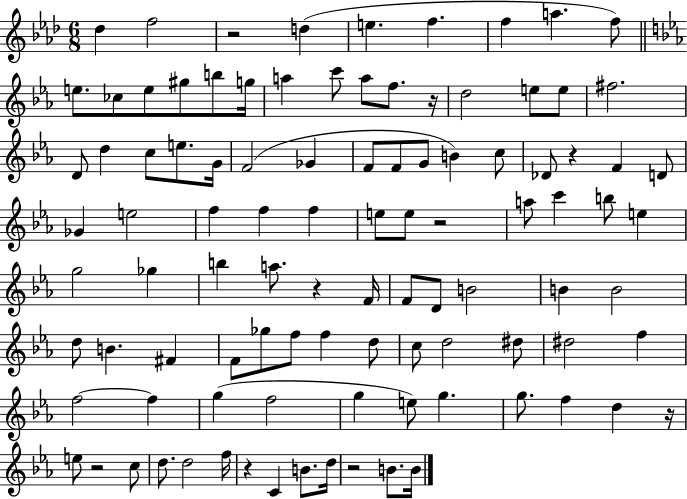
Db5/q F5/h R/h D5/q E5/q. F5/q. F5/q A5/q. F5/e E5/e. Cb5/e E5/e G#5/e B5/e G5/s A5/q C6/e A5/e F5/e. R/s D5/h E5/e E5/e F#5/h. D4/e D5/q C5/e E5/e. G4/s F4/h Gb4/q F4/e F4/e G4/e B4/q C5/e Db4/e R/q F4/q D4/e Gb4/q E5/h F5/q F5/q F5/q E5/e E5/e R/h A5/e C6/q B5/e E5/q G5/h Gb5/q B5/q A5/e. R/q F4/s F4/e D4/e B4/h B4/q B4/h D5/e B4/q. F#4/q F4/e Gb5/e F5/e F5/q D5/e C5/e D5/h D#5/e D#5/h F5/q F5/h F5/q G5/q F5/h G5/q E5/e G5/q. G5/e. F5/q D5/q R/s E5/e R/h C5/e D5/e. D5/h F5/s R/q C4/q B4/e. D5/s R/h B4/e. B4/s